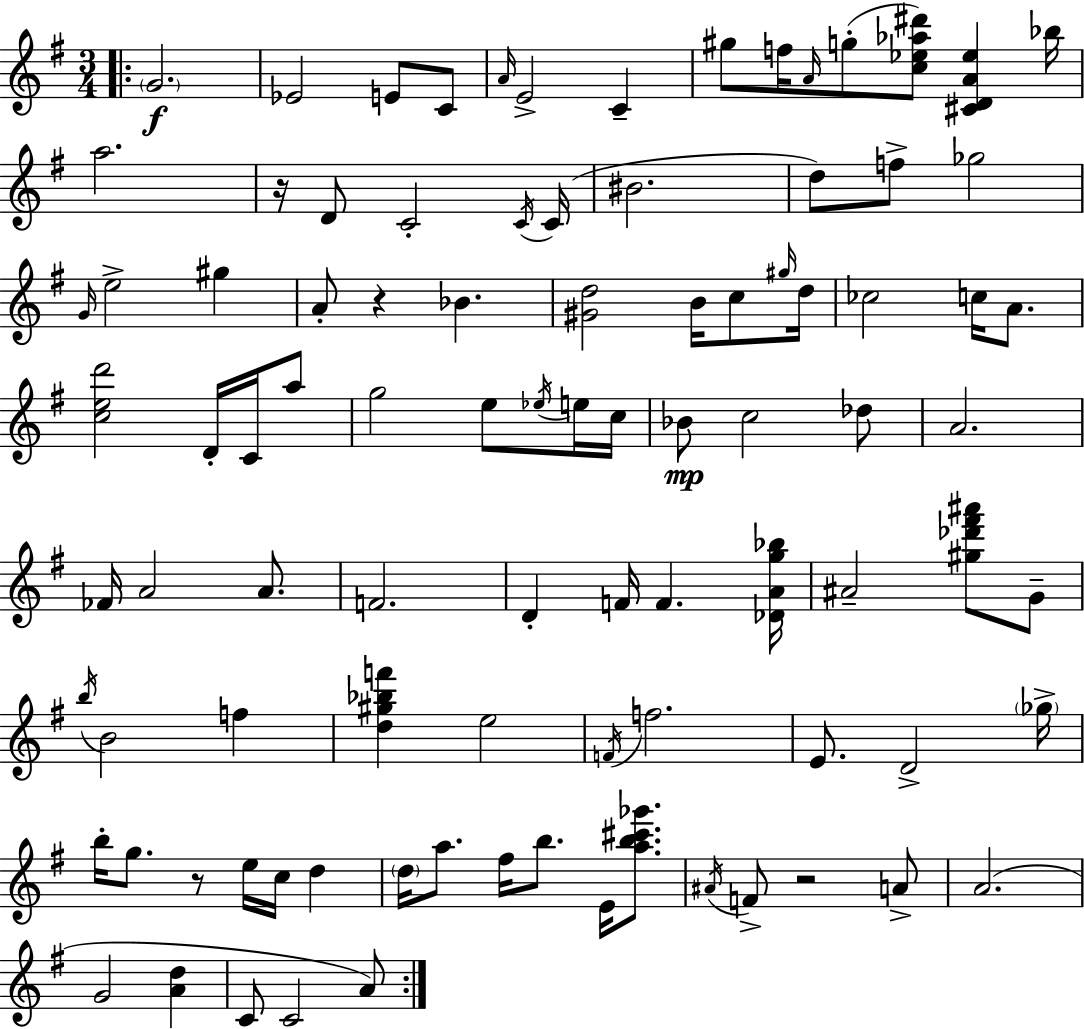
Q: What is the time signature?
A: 3/4